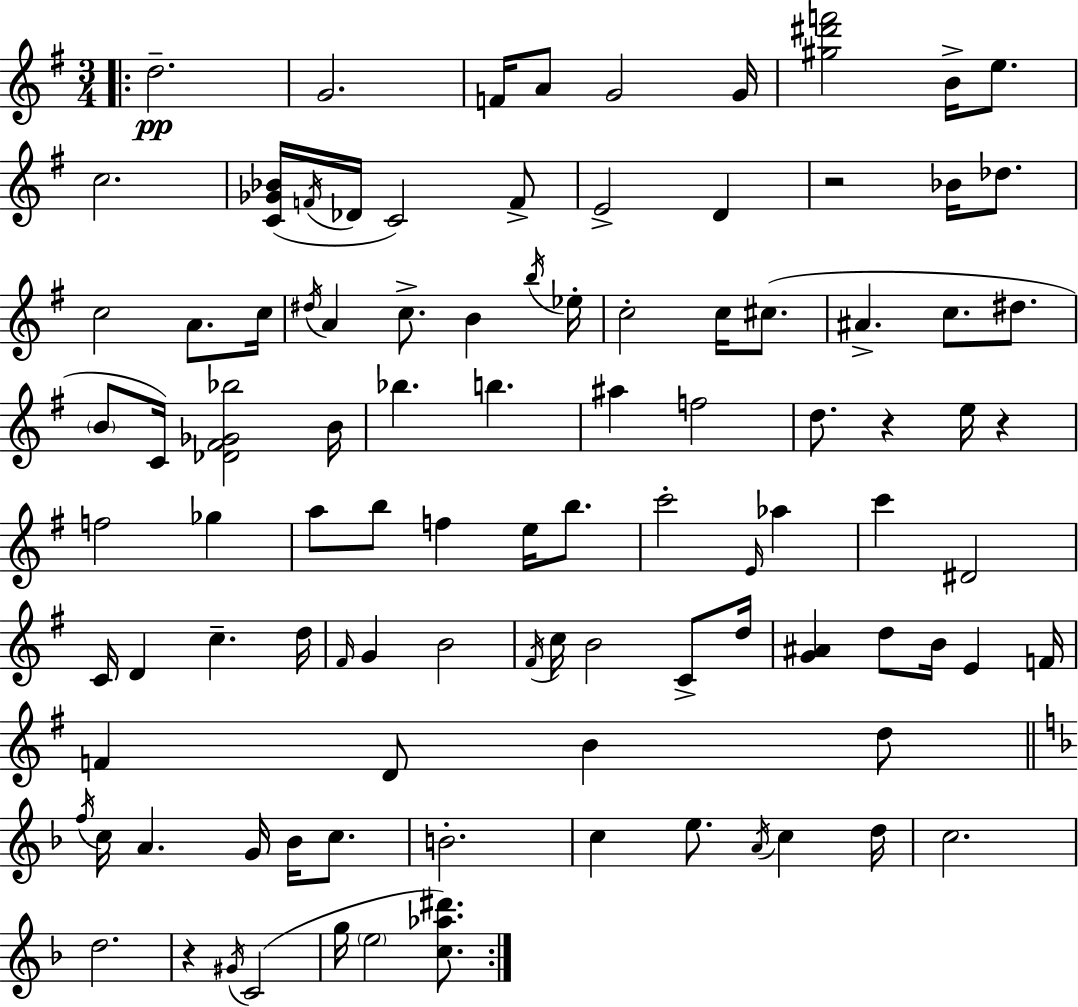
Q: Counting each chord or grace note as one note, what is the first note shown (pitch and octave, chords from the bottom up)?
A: D5